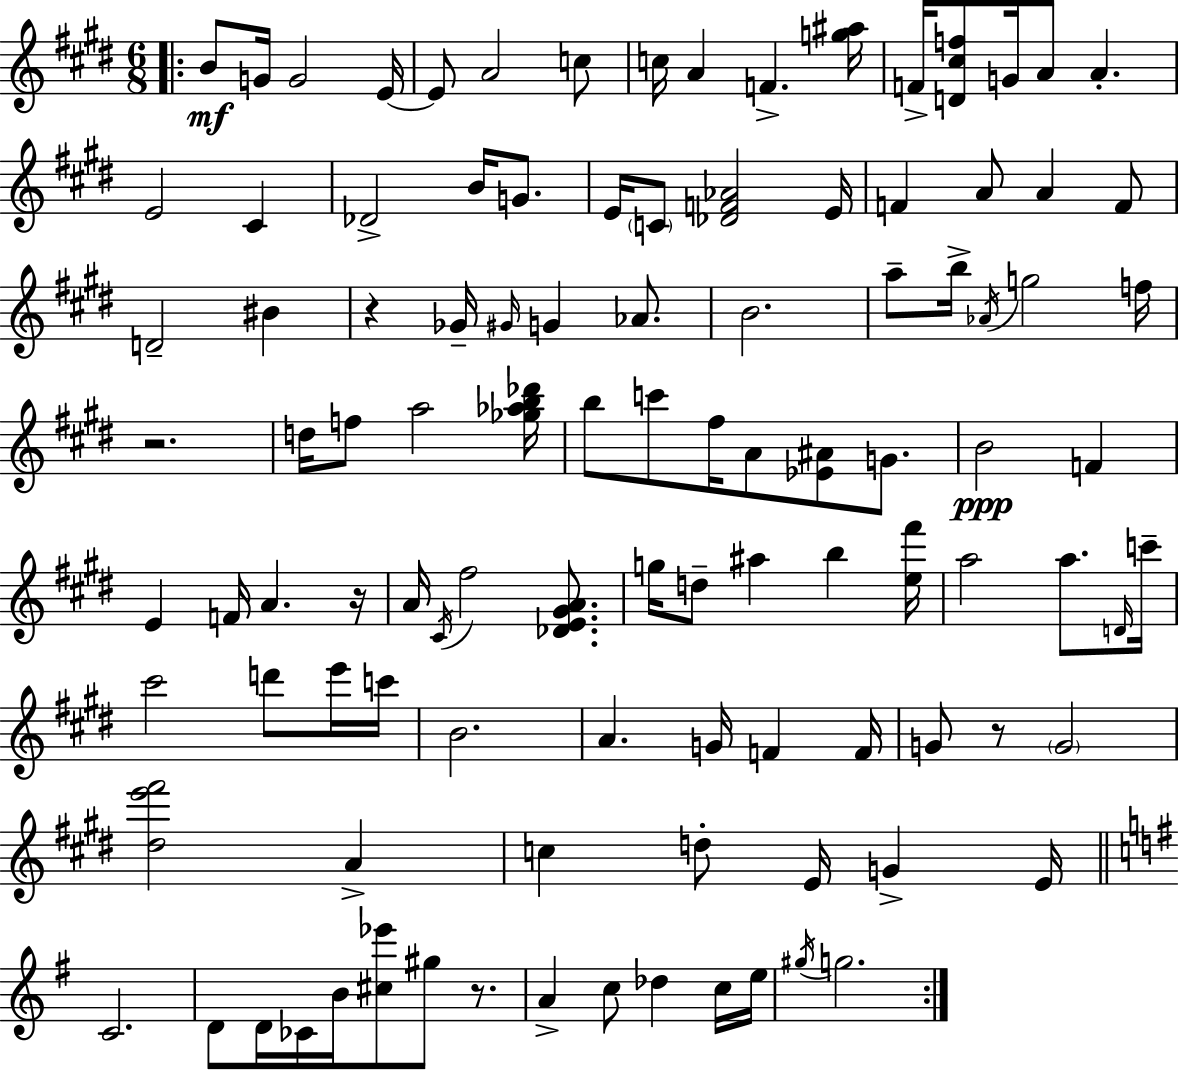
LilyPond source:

{
  \clef treble
  \numericTimeSignature
  \time 6/8
  \key e \major
  \repeat volta 2 { \bar ".|:" b'8\mf g'16 g'2 e'16~ | e'8 a'2 c''8 | c''16 a'4 f'4.-> <g'' ais''>16 | f'16-> <d' cis'' f''>8 g'16 a'8 a'4.-. | \break e'2 cis'4 | des'2-> b'16 g'8. | e'16 \parenthesize c'8 <des' f' aes'>2 e'16 | f'4 a'8 a'4 f'8 | \break d'2-- bis'4 | r4 ges'16-- \grace { gis'16 } g'4 aes'8. | b'2. | a''8-- b''16-> \acciaccatura { aes'16 } g''2 f''16 | \break r2. | d''16 f''8 a''2 <ges'' aes'' b'' des'''>16 | b''8 c'''8 fis''16 a'8 <ees' ais'>8 g'8. | b'2\ppp f'4 | \break e'4 f'16 a'4. r16 | a'16 \acciaccatura { cis'16 } fis''2 <des' e' gis' a'>8. | g''16 d''8-- ais''4 b''4 <e'' fis'''>16 | a''2 a''8. \grace { d'16 } c'''16-- | \break cis'''2 d'''8 e'''16 c'''16 | b'2. | a'4. g'16 f'4 f'16 | g'8 r8 \parenthesize g'2 | \break <dis'' e''' fis'''>2 a'4-> | c''4 d''8-. e'16 g'4-> e'16 | \bar "||" \break \key g \major c'2. | d'8 d'16 ces'16 b'16 <cis'' ees'''>8 gis''8 r8. | a'4-> c''8 des''4 c''16 e''16 | \acciaccatura { gis''16 } g''2. | \break }
}